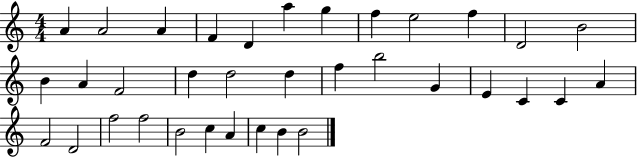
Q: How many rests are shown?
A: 0